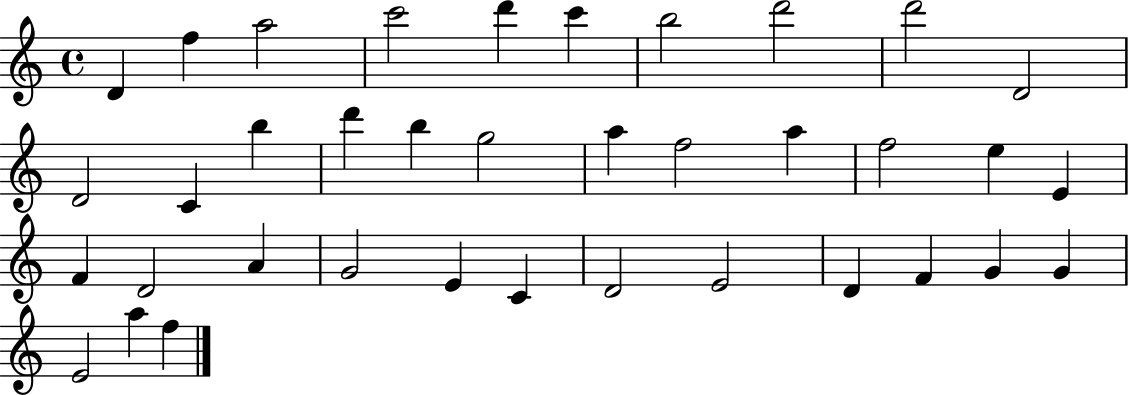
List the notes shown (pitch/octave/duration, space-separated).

D4/q F5/q A5/h C6/h D6/q C6/q B5/h D6/h D6/h D4/h D4/h C4/q B5/q D6/q B5/q G5/h A5/q F5/h A5/q F5/h E5/q E4/q F4/q D4/h A4/q G4/h E4/q C4/q D4/h E4/h D4/q F4/q G4/q G4/q E4/h A5/q F5/q